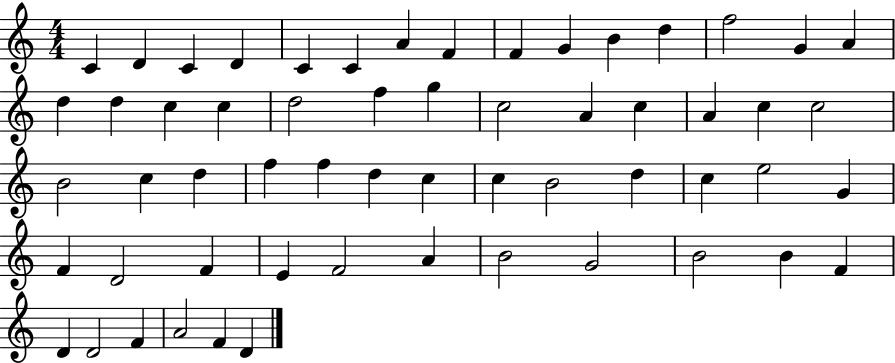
X:1
T:
M:4/4
L:1/8
K:C
C2 D2 C2 D2 | C2 C2 A2 F2 | F2 G2 B2 d2 | f4 G2 A2 |
d2 d2 c2 c2 | d4 f2 g2 | c4 A2 c2 | A2 c2 c4 |
B4 c2 d2 | f2 f2 d2 c2 | c2 B4 d2 | c2 e4 G2 |
F2 D4 F2 | E2 F4 A2 | B4 G4 | B4 B2 F2 |
D2 D4 F2 | A4 F2 D2 |]